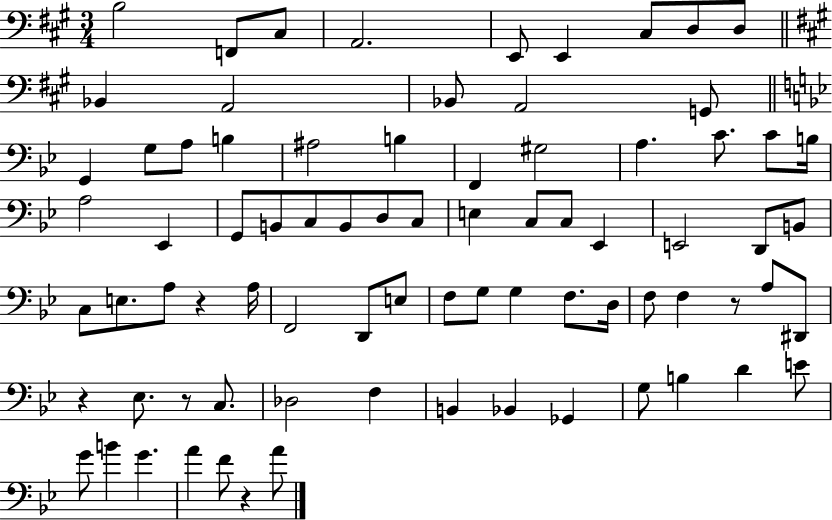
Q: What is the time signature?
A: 3/4